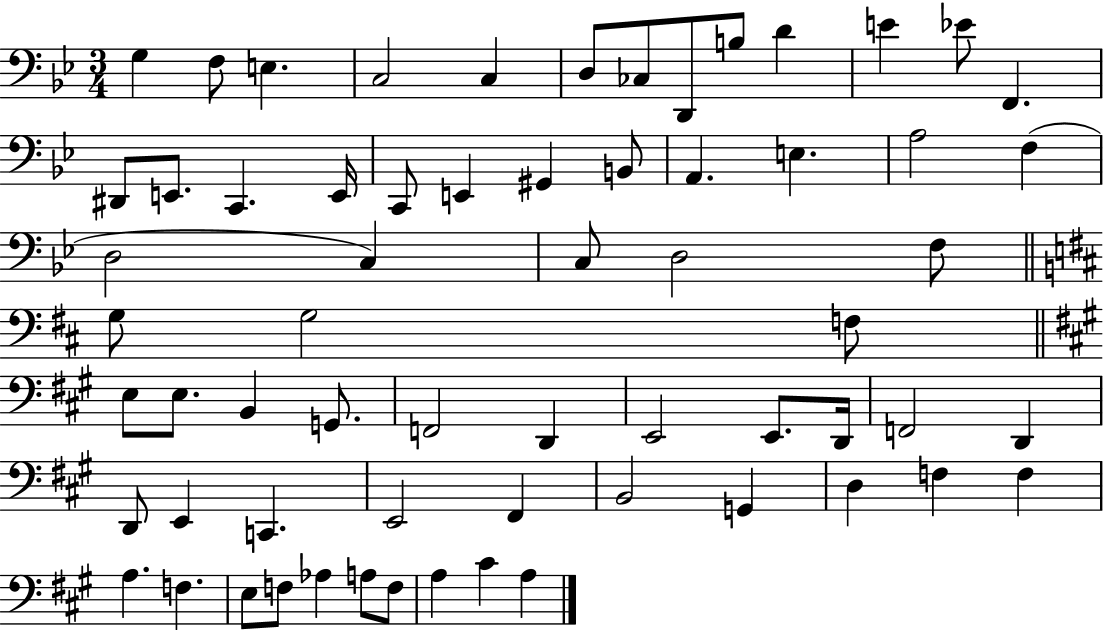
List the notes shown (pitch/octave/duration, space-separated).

G3/q F3/e E3/q. C3/h C3/q D3/e Cb3/e D2/e B3/e D4/q E4/q Eb4/e F2/q. D#2/e E2/e. C2/q. E2/s C2/e E2/q G#2/q B2/e A2/q. E3/q. A3/h F3/q D3/h C3/q C3/e D3/h F3/e G3/e G3/h F3/e E3/e E3/e. B2/q G2/e. F2/h D2/q E2/h E2/e. D2/s F2/h D2/q D2/e E2/q C2/q. E2/h F#2/q B2/h G2/q D3/q F3/q F3/q A3/q. F3/q. E3/e F3/e Ab3/q A3/e F3/e A3/q C#4/q A3/q